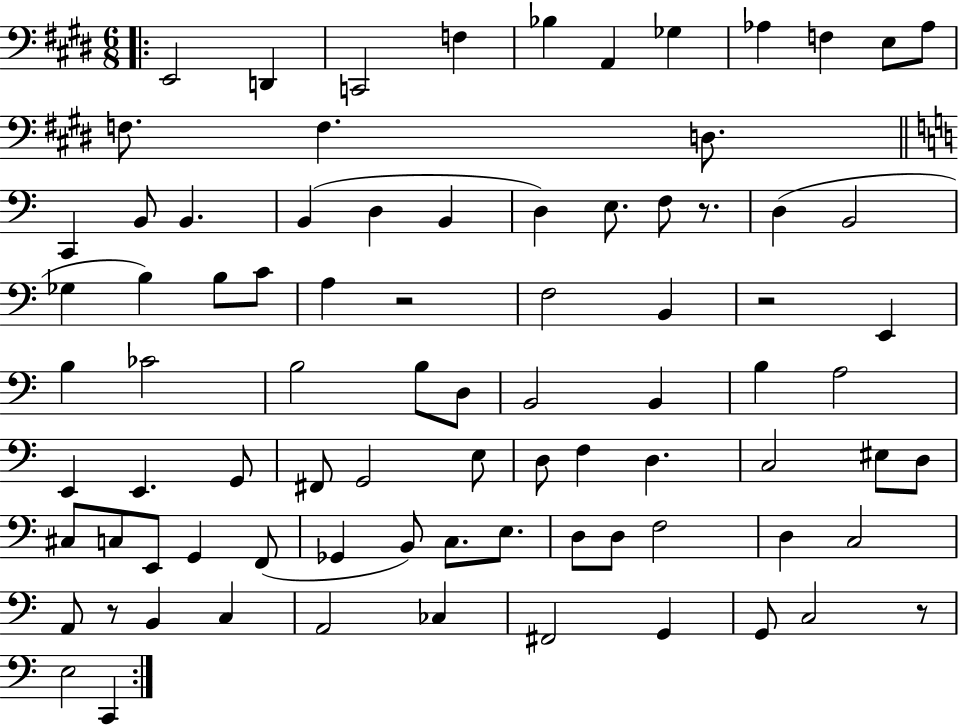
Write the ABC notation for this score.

X:1
T:
M:6/8
L:1/8
K:E clef=bass
|: E,,4 =D,,2 | =C,,4 =F,2 | _B,2 A,,2 _G,2 | _A,2 =F,2 E, _A, |
=F,3/2 =F,3 =D,3/2 ||
K:C clef=bass
C,,2 B,, B,,3 | (B,,2 D,2 B,,2 | D,2) E,3/2 F, z3/2 | (D,2 B,,4 |
_G,2 B,2) B, C | A,2 z4 | F,4 B,,2 | z4 E,,2 |
B,2 _C4 | B,4 B, D, | B,,4 B,,2 | B,2 A,4 |
E,,2 E,,3 G,, | ^F,, G,,4 E, | D, F,2 D,3 | C,4 ^E, D, |
^C, =C, E,, G,,2 (F,, | _G,,2 B,,) C,3/2 E,3/2 | D, D, F,4 | D,2 C,4 |
A,, z B,,2 C,2 | A,,4 _C,2 | ^F,,4 G,,2 | G,, C,4 z |
E,4 C,,2 :|